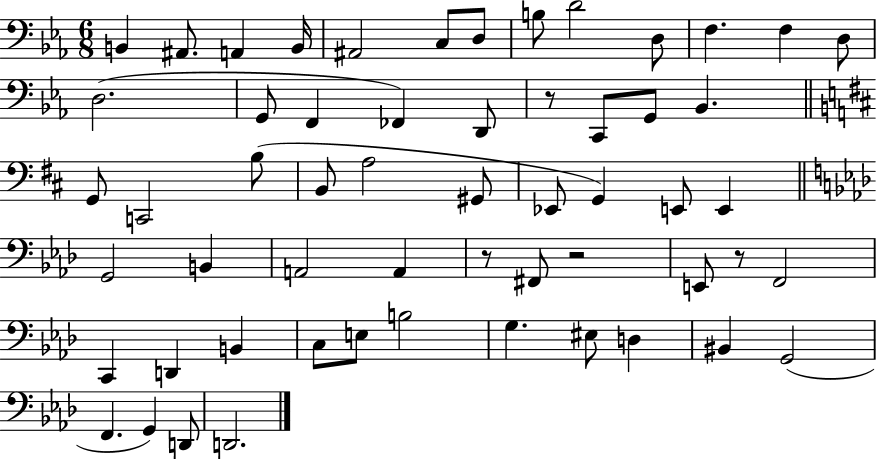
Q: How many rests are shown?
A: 4